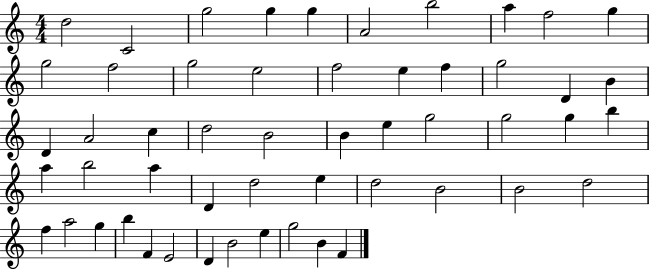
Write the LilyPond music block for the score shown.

{
  \clef treble
  \numericTimeSignature
  \time 4/4
  \key c \major
  d''2 c'2 | g''2 g''4 g''4 | a'2 b''2 | a''4 f''2 g''4 | \break g''2 f''2 | g''2 e''2 | f''2 e''4 f''4 | g''2 d'4 b'4 | \break d'4 a'2 c''4 | d''2 b'2 | b'4 e''4 g''2 | g''2 g''4 b''4 | \break a''4 b''2 a''4 | d'4 d''2 e''4 | d''2 b'2 | b'2 d''2 | \break f''4 a''2 g''4 | b''4 f'4 e'2 | d'4 b'2 e''4 | g''2 b'4 f'4 | \break \bar "|."
}